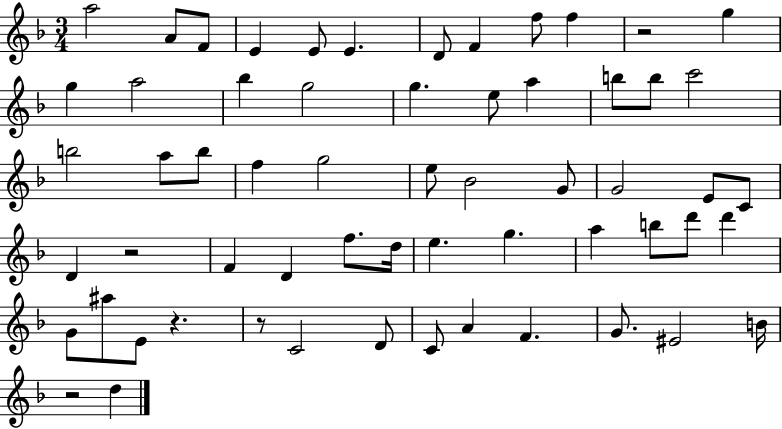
{
  \clef treble
  \numericTimeSignature
  \time 3/4
  \key f \major
  a''2 a'8 f'8 | e'4 e'8 e'4. | d'8 f'4 f''8 f''4 | r2 g''4 | \break g''4 a''2 | bes''4 g''2 | g''4. e''8 a''4 | b''8 b''8 c'''2 | \break b''2 a''8 b''8 | f''4 g''2 | e''8 bes'2 g'8 | g'2 e'8 c'8 | \break d'4 r2 | f'4 d'4 f''8. d''16 | e''4. g''4. | a''4 b''8 d'''8 d'''4 | \break g'8 ais''8 e'8 r4. | r8 c'2 d'8 | c'8 a'4 f'4. | g'8. eis'2 b'16 | \break r2 d''4 | \bar "|."
}